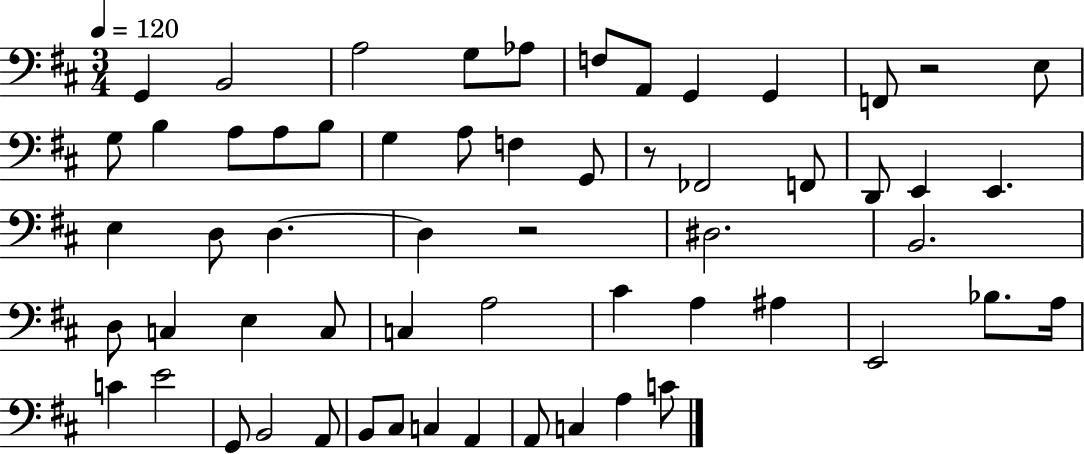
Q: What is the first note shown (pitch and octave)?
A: G2